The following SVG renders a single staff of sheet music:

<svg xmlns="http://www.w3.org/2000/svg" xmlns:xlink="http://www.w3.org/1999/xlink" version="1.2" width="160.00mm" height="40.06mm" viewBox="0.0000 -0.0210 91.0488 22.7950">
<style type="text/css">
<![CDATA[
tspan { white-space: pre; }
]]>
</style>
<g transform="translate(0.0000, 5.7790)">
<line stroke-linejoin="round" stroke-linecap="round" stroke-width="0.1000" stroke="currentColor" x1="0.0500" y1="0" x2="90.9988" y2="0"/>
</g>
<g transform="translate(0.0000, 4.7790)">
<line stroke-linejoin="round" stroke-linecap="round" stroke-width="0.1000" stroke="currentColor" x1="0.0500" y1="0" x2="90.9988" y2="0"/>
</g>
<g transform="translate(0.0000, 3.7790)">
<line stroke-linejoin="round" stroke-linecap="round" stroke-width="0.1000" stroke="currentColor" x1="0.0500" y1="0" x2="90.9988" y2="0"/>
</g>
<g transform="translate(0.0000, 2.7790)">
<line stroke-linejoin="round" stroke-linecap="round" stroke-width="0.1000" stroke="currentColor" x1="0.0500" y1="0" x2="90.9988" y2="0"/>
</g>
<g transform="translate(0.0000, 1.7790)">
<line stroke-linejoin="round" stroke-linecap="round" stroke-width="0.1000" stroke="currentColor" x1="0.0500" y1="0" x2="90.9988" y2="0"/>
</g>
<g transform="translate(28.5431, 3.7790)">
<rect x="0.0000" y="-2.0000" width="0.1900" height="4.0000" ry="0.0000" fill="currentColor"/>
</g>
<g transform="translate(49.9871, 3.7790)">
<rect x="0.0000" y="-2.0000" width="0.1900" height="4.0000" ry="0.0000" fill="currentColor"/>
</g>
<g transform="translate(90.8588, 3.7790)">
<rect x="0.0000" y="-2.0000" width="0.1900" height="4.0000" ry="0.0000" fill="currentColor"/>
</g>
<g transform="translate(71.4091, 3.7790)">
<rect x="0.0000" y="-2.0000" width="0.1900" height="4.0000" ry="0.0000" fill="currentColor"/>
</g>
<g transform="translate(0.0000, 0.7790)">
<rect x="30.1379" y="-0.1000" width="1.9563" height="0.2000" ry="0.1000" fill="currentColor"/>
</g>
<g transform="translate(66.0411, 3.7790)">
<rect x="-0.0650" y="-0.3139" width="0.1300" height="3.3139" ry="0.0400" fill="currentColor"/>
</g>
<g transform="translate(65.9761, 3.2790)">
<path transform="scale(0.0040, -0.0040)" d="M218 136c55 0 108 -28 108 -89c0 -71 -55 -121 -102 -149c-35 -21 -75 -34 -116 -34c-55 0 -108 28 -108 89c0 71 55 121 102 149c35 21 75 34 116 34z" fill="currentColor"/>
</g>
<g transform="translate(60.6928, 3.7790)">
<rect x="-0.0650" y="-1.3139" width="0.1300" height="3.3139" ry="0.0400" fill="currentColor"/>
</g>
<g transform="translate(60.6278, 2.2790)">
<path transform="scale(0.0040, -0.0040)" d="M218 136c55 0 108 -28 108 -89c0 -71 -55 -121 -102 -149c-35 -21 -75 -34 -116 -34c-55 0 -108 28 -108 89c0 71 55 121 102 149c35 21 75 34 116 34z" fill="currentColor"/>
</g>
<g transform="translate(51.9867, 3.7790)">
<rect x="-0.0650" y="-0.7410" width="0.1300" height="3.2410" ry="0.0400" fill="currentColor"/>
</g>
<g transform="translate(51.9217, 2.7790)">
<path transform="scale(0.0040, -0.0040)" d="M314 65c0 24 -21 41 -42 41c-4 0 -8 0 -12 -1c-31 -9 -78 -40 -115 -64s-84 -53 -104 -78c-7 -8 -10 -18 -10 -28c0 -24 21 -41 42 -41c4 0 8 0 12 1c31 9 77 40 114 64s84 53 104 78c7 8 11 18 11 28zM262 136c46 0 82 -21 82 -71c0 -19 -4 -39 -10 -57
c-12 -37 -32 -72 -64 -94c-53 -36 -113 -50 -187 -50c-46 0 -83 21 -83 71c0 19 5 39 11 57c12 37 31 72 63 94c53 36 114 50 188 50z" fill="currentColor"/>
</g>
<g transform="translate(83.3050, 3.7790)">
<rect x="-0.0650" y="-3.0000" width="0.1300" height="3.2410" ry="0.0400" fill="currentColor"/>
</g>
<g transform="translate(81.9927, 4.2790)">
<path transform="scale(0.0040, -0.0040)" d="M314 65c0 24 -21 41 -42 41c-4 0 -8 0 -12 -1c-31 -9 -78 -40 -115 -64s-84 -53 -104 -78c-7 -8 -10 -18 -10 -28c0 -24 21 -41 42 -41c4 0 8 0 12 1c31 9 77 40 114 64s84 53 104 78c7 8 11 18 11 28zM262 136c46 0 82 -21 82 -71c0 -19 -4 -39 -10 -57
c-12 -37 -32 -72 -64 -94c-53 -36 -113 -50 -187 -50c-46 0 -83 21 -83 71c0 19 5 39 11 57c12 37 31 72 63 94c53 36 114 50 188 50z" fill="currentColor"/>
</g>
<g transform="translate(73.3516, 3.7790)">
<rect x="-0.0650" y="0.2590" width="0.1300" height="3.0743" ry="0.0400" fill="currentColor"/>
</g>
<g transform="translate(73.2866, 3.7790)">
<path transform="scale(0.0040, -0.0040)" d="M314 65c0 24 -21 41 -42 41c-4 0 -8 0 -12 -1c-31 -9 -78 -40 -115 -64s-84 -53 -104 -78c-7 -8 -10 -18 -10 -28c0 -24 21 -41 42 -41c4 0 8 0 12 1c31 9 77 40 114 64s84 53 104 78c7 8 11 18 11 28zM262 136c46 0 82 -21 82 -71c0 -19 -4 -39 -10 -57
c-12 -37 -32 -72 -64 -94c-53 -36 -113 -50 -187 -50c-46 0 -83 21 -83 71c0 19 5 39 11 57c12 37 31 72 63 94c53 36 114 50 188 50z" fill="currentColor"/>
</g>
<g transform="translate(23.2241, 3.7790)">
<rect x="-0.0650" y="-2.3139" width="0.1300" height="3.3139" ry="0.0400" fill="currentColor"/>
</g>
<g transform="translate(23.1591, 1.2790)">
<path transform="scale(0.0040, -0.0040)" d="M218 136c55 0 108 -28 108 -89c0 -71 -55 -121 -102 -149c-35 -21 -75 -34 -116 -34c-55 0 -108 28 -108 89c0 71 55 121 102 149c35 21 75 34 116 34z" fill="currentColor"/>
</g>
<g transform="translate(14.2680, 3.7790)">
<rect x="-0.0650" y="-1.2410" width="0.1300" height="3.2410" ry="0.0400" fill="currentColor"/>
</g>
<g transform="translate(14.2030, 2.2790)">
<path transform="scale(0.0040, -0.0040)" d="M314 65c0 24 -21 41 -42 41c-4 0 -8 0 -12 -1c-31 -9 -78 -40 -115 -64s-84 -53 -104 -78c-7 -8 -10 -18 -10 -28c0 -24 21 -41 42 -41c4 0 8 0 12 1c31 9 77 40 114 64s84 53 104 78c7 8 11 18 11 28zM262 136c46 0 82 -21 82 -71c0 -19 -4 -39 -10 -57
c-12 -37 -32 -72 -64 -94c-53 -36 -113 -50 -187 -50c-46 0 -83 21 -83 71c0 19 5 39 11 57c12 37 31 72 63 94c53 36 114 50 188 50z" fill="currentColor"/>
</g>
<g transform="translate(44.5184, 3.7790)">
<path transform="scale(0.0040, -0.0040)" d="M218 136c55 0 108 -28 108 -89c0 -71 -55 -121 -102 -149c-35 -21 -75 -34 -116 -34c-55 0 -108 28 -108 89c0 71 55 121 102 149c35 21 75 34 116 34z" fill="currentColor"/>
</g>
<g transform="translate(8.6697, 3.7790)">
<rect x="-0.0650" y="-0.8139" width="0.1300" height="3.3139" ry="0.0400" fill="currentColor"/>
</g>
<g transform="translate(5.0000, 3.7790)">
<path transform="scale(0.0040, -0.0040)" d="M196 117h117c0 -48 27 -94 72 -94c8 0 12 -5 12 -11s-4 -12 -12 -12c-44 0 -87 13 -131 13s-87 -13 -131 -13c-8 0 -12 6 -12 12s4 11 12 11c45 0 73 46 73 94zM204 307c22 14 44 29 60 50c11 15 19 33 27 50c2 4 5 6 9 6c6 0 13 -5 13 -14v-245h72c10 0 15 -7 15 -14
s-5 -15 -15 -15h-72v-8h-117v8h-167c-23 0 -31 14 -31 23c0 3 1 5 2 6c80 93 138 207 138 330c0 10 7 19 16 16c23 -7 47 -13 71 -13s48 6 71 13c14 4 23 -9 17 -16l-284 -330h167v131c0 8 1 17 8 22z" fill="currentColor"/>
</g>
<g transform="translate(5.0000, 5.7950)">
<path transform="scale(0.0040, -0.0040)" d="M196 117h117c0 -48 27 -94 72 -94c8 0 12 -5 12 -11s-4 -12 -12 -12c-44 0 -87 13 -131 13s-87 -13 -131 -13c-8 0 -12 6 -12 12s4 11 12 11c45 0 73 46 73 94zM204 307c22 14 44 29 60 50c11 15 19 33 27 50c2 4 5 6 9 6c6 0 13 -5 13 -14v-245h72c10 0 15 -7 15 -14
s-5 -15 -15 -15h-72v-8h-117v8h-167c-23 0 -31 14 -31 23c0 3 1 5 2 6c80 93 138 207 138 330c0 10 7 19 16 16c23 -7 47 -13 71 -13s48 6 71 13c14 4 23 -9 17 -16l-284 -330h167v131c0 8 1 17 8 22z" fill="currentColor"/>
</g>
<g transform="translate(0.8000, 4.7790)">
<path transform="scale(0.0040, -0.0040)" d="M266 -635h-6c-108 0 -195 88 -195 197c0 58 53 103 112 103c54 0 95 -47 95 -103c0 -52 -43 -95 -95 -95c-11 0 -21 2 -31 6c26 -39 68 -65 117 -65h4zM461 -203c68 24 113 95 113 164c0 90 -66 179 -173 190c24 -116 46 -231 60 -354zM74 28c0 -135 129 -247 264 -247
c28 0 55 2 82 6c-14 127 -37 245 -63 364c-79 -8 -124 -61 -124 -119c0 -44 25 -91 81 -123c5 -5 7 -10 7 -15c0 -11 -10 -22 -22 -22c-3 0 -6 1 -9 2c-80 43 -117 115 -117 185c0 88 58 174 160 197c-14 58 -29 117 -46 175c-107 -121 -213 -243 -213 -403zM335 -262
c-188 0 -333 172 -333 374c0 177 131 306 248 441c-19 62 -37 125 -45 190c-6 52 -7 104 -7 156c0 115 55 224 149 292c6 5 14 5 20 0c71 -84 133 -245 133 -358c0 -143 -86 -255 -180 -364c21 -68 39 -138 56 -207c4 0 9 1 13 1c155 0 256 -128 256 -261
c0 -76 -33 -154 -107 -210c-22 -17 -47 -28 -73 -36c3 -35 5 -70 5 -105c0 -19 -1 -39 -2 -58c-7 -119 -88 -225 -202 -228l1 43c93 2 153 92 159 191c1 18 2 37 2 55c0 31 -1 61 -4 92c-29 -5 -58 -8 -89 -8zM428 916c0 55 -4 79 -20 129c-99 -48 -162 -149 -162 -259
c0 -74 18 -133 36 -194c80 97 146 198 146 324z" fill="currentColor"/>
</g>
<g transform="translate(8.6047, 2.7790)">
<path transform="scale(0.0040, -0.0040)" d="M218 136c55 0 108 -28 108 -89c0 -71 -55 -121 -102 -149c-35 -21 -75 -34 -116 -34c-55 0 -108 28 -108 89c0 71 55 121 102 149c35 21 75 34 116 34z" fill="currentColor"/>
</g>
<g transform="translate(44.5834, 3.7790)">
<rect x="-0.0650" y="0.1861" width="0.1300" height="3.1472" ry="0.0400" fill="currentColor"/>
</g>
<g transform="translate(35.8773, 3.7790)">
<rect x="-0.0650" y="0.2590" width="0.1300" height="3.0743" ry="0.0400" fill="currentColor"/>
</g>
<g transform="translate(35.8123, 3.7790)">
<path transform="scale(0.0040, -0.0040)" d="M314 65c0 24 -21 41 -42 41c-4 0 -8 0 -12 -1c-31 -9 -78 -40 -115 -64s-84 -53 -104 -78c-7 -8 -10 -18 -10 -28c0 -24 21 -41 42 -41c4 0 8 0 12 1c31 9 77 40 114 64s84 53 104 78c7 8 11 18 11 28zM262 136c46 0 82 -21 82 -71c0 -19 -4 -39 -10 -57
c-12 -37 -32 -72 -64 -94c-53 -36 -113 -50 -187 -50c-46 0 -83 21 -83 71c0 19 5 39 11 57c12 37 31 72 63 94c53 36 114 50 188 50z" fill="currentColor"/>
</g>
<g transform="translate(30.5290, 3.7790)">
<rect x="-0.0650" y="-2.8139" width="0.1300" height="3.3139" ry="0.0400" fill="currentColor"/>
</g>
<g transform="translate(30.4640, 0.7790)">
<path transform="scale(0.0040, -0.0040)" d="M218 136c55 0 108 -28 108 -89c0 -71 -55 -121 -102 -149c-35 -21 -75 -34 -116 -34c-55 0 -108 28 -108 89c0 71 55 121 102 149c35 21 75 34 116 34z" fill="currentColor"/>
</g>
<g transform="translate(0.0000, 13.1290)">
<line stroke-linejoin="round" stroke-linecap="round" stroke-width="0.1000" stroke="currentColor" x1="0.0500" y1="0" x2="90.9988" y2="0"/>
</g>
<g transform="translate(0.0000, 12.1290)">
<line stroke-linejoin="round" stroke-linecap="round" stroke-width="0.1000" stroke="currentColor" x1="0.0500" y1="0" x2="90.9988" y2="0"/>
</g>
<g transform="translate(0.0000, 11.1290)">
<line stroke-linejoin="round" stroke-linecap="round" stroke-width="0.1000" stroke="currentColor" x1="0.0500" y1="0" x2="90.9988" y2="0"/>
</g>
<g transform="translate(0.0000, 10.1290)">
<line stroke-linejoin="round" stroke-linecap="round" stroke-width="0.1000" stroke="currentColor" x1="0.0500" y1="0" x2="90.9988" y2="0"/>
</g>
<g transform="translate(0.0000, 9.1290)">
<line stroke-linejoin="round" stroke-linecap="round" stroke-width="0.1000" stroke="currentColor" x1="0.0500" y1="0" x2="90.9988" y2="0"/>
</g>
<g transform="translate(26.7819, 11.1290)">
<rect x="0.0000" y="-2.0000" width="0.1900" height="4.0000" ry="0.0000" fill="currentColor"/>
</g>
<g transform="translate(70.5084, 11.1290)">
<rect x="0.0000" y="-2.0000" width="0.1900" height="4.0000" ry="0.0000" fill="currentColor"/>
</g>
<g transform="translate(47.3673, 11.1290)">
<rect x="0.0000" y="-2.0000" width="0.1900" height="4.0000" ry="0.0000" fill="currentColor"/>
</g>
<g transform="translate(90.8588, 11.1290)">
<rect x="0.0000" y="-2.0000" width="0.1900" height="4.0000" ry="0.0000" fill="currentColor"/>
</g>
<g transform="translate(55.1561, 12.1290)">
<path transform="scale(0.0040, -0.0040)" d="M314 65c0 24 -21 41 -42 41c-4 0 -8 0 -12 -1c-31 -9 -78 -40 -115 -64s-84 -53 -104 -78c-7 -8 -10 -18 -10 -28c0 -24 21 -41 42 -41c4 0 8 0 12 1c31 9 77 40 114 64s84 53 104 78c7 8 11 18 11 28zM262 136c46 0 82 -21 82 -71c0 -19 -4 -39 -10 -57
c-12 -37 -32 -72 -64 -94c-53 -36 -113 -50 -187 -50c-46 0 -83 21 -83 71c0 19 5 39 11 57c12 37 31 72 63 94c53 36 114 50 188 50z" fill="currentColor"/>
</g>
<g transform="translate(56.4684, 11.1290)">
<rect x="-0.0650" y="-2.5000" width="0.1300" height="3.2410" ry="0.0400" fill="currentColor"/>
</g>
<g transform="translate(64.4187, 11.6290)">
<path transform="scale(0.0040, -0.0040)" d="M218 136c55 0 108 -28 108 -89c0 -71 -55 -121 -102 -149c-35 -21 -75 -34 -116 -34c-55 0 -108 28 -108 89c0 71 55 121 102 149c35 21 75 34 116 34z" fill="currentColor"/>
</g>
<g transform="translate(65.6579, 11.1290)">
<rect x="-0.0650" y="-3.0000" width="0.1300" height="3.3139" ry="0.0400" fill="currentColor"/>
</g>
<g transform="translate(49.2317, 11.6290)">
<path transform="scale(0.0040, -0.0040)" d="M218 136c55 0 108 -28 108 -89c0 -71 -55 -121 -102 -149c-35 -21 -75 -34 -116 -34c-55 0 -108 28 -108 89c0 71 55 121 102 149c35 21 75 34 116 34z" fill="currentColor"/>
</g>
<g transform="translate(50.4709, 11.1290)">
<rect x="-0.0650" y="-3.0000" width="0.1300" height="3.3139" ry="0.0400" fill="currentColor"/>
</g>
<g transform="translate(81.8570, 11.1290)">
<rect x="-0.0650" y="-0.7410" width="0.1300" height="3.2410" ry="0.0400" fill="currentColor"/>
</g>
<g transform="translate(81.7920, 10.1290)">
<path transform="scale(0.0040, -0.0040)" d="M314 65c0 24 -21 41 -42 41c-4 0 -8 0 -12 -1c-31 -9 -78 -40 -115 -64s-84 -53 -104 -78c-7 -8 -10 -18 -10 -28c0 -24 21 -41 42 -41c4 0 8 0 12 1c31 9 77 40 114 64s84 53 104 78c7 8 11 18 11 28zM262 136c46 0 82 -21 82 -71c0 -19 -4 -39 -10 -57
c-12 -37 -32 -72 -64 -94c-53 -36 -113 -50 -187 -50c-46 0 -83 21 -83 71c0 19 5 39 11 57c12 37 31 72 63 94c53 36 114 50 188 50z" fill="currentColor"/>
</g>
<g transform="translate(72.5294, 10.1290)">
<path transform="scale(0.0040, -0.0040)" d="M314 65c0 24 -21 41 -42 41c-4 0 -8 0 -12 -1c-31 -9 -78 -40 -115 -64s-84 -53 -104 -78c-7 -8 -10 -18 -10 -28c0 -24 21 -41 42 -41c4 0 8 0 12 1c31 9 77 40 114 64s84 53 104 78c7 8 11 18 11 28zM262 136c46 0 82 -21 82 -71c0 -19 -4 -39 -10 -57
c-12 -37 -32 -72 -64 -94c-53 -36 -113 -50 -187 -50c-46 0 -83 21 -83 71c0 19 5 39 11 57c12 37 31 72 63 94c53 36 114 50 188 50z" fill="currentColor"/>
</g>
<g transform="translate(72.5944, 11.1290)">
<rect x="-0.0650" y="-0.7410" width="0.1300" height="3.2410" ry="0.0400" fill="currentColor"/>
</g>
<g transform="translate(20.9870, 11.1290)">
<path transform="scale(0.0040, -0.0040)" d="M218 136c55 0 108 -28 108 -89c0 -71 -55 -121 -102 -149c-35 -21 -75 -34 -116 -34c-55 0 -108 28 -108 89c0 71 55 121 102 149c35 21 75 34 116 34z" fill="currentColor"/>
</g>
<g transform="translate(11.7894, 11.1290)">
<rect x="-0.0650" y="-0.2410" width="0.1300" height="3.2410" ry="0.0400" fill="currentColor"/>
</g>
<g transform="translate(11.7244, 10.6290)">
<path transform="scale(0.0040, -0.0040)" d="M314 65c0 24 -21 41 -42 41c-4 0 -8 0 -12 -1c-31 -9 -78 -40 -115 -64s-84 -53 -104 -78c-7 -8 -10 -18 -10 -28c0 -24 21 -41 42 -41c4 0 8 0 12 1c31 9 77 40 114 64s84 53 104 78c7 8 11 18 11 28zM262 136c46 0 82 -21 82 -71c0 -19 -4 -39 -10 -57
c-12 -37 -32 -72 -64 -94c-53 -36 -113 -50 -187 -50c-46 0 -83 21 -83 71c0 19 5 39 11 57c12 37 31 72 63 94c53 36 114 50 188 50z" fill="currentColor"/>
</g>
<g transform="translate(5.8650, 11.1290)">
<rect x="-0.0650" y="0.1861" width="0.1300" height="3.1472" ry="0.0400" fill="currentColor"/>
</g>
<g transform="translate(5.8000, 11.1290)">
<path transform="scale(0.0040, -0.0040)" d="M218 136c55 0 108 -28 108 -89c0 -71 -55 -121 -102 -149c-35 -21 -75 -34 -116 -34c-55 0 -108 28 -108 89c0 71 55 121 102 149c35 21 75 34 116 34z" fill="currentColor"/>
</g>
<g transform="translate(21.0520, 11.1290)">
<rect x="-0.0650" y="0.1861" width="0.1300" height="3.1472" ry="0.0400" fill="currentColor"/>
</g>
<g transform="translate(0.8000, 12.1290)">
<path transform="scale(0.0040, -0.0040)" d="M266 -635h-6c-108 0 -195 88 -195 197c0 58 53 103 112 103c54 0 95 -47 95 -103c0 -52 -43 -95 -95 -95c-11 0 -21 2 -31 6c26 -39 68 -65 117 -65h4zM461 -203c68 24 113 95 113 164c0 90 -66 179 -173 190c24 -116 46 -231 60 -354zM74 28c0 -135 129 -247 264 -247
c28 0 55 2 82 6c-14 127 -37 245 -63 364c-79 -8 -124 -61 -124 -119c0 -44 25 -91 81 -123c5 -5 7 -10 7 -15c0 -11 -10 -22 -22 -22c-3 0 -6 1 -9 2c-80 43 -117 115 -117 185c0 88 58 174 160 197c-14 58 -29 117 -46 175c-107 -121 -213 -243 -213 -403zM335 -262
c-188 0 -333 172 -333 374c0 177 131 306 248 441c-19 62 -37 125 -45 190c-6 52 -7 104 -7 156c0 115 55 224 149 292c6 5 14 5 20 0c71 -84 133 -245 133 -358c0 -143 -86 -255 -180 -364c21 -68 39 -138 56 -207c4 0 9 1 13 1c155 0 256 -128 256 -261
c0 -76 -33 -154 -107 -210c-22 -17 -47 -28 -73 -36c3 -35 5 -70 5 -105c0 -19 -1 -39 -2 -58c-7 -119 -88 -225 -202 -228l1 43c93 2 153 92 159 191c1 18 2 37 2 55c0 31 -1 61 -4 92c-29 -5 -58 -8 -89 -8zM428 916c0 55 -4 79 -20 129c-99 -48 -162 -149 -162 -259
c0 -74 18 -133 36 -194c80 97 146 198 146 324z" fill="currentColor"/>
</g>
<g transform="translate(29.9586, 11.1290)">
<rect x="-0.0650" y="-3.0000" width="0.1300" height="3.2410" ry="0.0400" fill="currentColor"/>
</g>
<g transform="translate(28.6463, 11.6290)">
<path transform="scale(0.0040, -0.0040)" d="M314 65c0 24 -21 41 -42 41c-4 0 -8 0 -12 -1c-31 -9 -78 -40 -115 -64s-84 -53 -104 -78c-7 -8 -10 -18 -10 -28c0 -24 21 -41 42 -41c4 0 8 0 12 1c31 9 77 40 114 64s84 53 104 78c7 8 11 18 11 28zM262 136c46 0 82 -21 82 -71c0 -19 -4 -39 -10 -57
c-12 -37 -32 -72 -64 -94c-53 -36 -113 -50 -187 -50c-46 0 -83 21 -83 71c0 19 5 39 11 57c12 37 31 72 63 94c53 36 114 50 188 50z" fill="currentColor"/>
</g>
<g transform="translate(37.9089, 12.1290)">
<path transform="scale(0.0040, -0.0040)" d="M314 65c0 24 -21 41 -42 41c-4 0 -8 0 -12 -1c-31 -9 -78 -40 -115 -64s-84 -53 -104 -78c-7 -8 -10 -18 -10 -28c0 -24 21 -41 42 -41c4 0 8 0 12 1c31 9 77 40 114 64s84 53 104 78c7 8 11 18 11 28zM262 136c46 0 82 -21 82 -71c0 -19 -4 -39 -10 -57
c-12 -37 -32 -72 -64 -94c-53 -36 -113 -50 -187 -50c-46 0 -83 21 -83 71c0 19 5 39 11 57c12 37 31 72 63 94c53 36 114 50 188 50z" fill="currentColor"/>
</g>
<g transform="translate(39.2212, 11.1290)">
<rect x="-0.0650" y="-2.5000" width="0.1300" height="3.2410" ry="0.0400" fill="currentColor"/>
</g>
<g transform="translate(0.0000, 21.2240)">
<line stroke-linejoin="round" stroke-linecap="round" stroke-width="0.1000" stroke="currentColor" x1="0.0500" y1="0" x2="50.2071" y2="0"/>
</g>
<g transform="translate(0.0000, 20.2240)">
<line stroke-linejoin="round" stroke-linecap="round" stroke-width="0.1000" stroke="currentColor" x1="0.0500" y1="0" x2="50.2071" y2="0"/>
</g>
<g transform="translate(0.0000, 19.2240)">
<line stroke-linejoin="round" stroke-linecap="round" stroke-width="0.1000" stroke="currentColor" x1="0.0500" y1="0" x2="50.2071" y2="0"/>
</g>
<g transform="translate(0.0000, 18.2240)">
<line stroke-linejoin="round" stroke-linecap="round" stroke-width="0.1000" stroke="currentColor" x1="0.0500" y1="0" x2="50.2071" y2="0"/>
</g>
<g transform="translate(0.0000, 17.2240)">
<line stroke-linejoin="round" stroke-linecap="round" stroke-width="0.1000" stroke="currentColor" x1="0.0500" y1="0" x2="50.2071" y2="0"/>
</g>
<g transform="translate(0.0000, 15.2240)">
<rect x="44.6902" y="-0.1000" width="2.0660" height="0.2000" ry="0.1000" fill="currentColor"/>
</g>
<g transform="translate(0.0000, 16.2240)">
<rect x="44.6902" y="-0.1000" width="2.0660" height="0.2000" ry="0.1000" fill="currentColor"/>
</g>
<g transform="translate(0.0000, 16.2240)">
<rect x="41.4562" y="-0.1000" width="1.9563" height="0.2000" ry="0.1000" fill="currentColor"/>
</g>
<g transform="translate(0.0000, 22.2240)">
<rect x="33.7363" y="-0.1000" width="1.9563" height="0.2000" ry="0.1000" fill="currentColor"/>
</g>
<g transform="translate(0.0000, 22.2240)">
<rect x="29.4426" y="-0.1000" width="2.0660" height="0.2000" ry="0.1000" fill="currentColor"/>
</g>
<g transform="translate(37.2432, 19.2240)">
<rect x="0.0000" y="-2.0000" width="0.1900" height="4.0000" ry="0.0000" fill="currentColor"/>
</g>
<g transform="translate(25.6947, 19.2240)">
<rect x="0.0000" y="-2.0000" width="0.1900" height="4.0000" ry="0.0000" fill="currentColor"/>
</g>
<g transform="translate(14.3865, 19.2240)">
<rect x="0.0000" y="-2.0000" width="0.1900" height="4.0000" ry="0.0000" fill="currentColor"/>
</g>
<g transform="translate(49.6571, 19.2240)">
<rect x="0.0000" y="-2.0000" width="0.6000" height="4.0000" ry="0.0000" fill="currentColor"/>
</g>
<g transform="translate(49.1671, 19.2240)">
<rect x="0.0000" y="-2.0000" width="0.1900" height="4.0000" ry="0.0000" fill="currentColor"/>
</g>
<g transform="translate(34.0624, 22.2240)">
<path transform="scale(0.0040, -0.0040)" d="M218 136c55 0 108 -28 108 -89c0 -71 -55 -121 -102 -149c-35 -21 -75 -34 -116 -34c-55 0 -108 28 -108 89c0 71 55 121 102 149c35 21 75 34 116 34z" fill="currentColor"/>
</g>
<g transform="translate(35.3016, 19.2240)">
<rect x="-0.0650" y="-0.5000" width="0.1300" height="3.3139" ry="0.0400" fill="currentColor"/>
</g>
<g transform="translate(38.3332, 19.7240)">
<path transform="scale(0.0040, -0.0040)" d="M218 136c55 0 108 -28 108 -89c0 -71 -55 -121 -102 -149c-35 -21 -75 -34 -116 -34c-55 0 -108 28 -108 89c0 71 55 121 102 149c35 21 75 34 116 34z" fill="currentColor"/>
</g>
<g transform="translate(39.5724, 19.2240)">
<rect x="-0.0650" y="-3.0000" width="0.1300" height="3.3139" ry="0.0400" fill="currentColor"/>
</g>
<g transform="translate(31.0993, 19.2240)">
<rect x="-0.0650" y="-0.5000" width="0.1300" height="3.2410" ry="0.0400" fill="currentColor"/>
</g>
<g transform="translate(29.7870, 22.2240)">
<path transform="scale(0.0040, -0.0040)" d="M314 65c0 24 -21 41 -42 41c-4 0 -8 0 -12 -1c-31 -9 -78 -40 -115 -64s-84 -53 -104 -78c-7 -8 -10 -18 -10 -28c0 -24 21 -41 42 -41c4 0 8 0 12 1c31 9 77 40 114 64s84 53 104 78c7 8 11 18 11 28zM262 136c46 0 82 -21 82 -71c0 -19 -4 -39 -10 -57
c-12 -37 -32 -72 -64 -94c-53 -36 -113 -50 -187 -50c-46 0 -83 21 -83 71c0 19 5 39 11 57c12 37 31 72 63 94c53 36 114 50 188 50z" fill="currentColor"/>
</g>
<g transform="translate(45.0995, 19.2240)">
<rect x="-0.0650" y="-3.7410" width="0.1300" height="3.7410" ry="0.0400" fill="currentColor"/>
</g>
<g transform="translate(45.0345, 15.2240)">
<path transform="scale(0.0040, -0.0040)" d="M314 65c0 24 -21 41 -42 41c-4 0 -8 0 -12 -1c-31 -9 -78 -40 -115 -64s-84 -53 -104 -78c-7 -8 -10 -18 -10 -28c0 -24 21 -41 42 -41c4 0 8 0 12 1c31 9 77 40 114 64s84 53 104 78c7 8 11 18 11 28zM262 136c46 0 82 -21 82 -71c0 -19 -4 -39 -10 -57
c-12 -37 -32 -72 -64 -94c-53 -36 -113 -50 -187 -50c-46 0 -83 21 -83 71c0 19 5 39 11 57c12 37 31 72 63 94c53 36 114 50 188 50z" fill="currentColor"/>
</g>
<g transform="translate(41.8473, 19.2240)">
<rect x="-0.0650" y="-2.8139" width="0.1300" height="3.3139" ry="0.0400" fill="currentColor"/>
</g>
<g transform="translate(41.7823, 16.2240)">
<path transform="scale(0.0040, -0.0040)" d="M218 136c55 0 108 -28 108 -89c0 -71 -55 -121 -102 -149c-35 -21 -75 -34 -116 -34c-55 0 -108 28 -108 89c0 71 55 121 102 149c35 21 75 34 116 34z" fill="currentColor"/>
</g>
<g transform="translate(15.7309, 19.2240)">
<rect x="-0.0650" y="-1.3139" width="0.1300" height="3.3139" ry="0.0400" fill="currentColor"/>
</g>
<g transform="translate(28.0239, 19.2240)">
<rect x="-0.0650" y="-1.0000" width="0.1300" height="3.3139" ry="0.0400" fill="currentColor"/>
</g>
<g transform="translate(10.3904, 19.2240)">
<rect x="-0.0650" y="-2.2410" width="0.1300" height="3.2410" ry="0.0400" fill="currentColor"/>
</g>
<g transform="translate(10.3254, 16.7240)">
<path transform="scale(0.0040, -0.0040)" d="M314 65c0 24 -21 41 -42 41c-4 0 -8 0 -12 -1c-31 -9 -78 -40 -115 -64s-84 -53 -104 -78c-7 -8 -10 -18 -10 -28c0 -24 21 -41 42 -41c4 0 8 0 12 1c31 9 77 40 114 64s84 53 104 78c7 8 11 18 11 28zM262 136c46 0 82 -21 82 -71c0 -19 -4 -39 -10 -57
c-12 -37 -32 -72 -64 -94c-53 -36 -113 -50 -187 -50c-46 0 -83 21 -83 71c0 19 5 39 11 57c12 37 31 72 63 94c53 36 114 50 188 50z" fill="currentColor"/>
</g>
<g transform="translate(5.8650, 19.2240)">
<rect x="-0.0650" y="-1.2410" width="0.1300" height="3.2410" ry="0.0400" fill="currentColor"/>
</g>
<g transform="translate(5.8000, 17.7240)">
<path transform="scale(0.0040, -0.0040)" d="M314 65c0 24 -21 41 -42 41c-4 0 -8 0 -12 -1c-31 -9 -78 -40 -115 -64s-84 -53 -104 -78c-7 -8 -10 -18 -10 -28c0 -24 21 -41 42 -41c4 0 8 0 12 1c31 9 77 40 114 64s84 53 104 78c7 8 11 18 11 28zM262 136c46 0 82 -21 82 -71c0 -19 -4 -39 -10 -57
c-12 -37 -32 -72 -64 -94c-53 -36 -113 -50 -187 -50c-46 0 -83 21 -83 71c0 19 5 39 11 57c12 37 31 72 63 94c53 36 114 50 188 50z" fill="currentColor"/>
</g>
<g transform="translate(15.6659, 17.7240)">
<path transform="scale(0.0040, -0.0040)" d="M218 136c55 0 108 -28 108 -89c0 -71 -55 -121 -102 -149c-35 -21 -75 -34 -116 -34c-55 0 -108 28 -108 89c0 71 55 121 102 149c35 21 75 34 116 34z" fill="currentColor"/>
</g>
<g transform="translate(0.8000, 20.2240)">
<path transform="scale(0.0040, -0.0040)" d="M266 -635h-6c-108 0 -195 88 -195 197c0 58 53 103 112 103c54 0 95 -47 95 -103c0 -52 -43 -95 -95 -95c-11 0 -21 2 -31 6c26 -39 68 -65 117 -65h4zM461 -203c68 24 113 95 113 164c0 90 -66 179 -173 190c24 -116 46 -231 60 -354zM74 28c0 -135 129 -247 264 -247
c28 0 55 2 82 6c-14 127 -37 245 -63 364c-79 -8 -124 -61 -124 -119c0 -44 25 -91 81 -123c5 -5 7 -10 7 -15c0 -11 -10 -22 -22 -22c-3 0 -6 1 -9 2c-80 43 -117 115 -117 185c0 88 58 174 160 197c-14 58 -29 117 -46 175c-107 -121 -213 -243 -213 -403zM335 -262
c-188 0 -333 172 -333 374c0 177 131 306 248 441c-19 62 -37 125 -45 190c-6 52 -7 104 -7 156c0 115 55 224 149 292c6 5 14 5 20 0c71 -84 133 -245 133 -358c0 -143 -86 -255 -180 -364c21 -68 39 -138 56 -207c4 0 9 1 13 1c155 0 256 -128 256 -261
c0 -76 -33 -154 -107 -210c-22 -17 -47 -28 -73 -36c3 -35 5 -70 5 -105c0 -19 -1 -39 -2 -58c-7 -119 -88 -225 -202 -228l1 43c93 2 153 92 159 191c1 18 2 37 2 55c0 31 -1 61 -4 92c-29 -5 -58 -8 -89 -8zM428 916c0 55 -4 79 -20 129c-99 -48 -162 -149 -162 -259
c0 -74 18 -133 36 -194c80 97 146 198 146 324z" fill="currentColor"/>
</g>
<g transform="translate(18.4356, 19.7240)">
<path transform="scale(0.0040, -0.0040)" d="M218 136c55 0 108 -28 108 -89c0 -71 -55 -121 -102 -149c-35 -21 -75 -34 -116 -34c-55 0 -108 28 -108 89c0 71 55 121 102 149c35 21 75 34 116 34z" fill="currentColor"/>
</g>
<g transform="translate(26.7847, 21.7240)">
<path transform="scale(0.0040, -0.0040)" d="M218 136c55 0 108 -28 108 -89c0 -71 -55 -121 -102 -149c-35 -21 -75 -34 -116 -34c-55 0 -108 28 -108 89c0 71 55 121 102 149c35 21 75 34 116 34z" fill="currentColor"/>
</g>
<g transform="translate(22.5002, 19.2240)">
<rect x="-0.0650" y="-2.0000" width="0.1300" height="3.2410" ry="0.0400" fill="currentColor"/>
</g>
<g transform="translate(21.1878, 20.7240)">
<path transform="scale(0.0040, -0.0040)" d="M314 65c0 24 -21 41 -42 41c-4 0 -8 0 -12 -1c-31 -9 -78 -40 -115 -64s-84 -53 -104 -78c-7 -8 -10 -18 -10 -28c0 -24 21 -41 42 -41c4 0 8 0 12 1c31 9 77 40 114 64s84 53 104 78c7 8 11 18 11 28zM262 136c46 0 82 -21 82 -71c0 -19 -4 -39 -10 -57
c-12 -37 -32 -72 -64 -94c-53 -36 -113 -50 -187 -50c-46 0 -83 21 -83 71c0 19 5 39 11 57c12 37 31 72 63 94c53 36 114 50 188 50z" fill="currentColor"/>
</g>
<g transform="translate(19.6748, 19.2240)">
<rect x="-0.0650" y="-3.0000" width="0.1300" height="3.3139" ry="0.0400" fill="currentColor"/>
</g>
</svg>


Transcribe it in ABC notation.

X:1
T:
M:4/4
L:1/8
K:C
d2 e4 g2 | a2 B4 B2 | d4 e2 c2 | B4 A4 |
B2 c4 B2 | A4 G4 | A2 G4 A2 | d4 d4 |
e4 g4 | e2 A2 F4 | D2 C4 C2 | A2 a2 c'4 |]